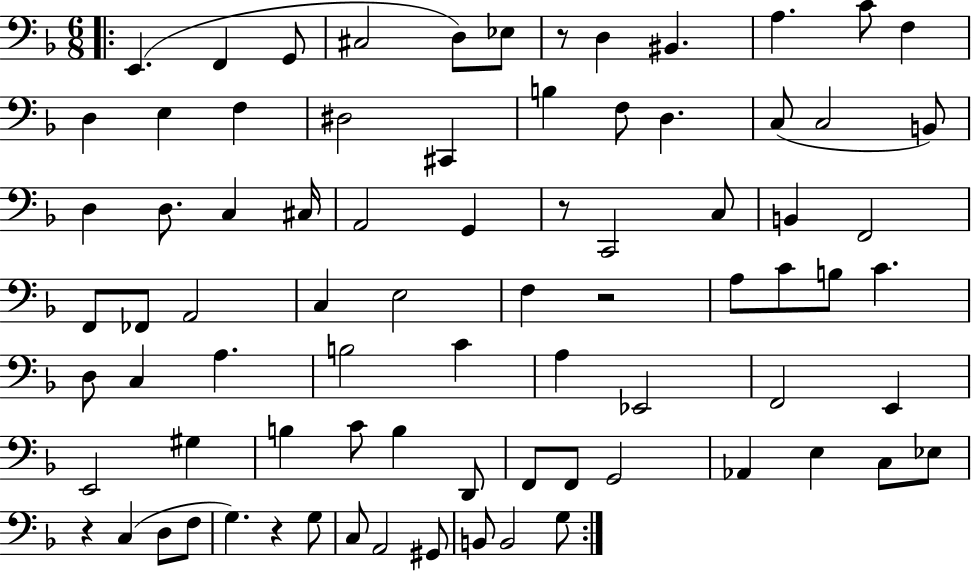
{
  \clef bass
  \numericTimeSignature
  \time 6/8
  \key f \major
  \repeat volta 2 { \bar ".|:" e,4.( f,4 g,8 | cis2 d8) ees8 | r8 d4 bis,4. | a4. c'8 f4 | \break d4 e4 f4 | dis2 cis,4 | b4 f8 d4. | c8( c2 b,8) | \break d4 d8. c4 cis16 | a,2 g,4 | r8 c,2 c8 | b,4 f,2 | \break f,8 fes,8 a,2 | c4 e2 | f4 r2 | a8 c'8 b8 c'4. | \break d8 c4 a4. | b2 c'4 | a4 ees,2 | f,2 e,4 | \break e,2 gis4 | b4 c'8 b4 d,8 | f,8 f,8 g,2 | aes,4 e4 c8 ees8 | \break r4 c4( d8 f8 | g4.) r4 g8 | c8 a,2 gis,8 | b,8 b,2 g8 | \break }
}